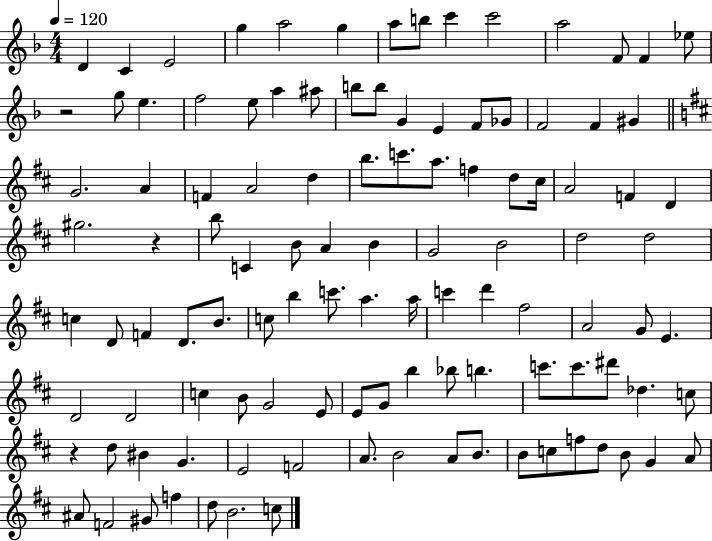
D4/q C4/q E4/h G5/q A5/h G5/q A5/e B5/e C6/q C6/h A5/h F4/e F4/q Eb5/e R/h G5/e E5/q. F5/h E5/e A5/q A#5/e B5/e B5/e G4/q E4/q F4/e Gb4/e F4/h F4/q G#4/q G4/h. A4/q F4/q A4/h D5/q B5/e. C6/e. A5/e. F5/q D5/e C#5/s A4/h F4/q D4/q G#5/h. R/q B5/e C4/q B4/e A4/q B4/q G4/h B4/h D5/h D5/h C5/q D4/e F4/q D4/e. B4/e. C5/e B5/q C6/e. A5/q. A5/s C6/q D6/q F#5/h A4/h G4/e E4/q. D4/h D4/h C5/q B4/e G4/h E4/e E4/e G4/e B5/q Bb5/e B5/q. C6/e. C6/e. D#6/e Db5/q. C5/e R/q D5/e B#4/q G4/q. E4/h F4/h A4/e. B4/h A4/e B4/e. B4/e C5/e F5/e D5/e B4/e G4/q A4/e A#4/e F4/h G#4/e F5/q D5/e B4/h. C5/e